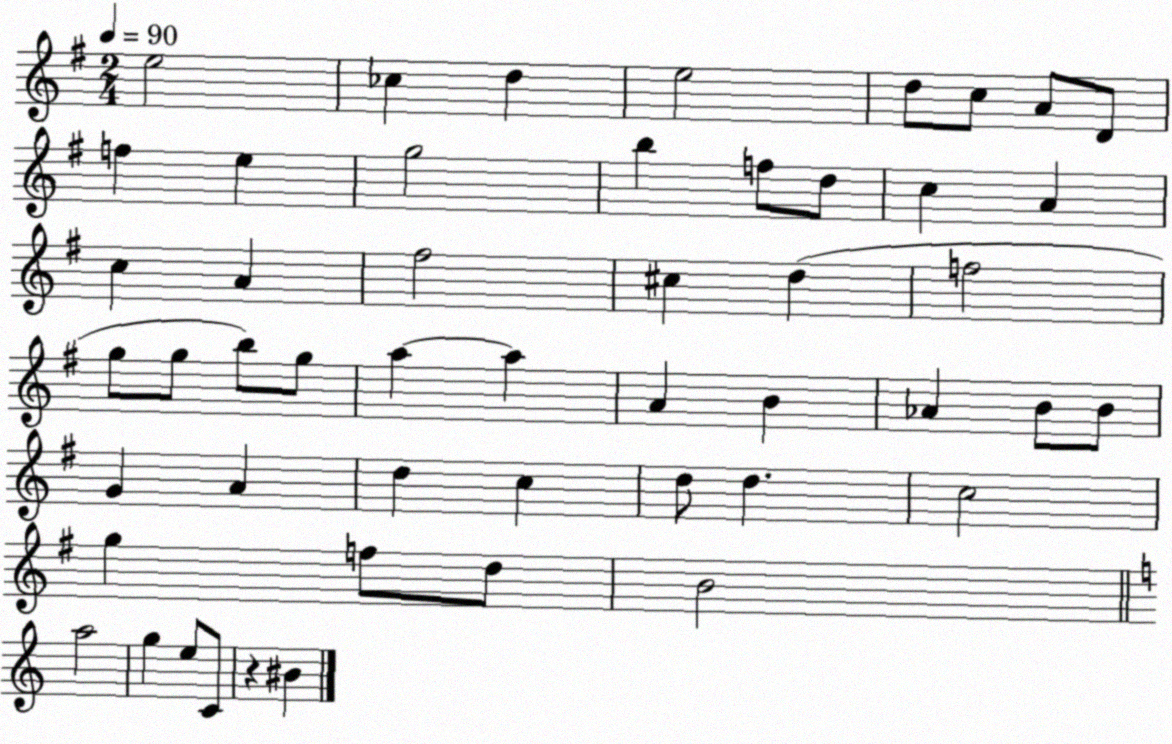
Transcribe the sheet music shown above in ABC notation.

X:1
T:
M:2/4
L:1/8
Q:1/4=90
K:G
e4 | _c2 d2 | e4 | d c A D |
=f2 e2 | g4 | b2 =f d | c2 A2 |
c2 A2 | f4 | ^c2 (d2 | =f4 |
g g b) g | a2- a2 | A2 B2 | _A2 B B |
G2 A2 | d2 c2 | d d3 | c4 |
g2 =f d | B4 ||
K:Am
a4 | g2 e C | z2 ^B2 |]